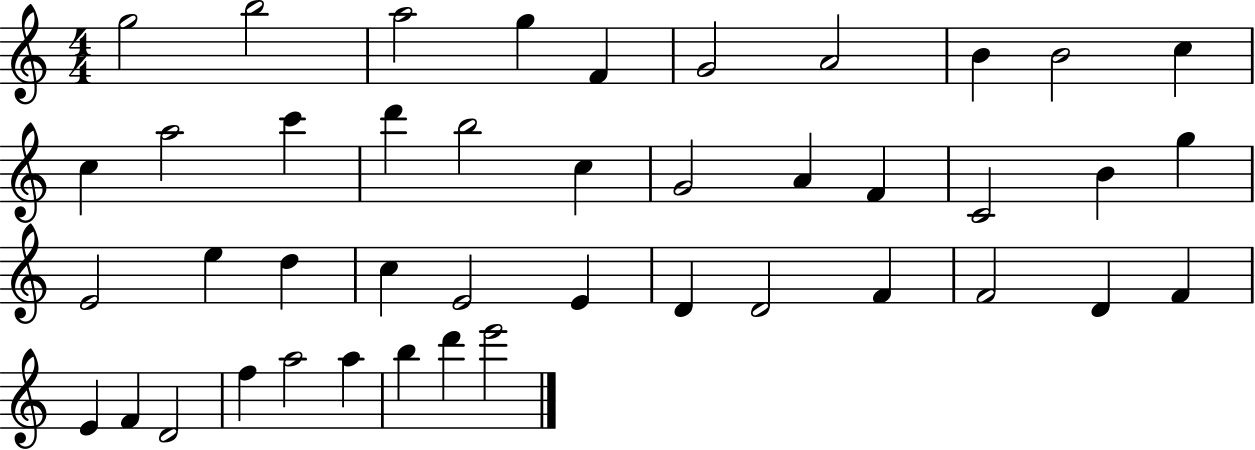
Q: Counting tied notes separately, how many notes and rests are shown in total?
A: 43